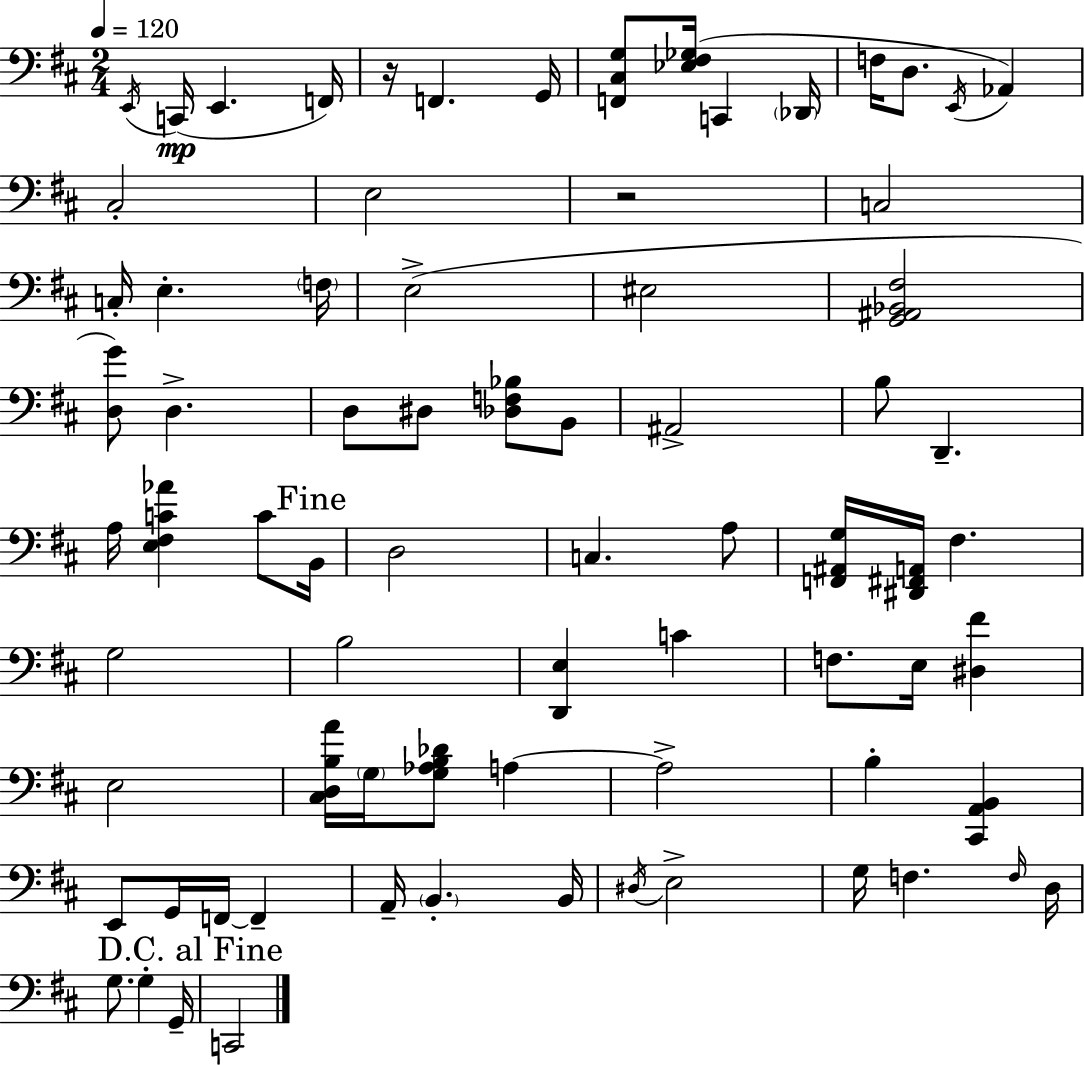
{E2/s} C2/s E2/q. F2/s R/s F2/q. G2/s [F2,C#3,G3]/e [Eb3,F#3,Gb3]/s C2/q Db2/s F3/s D3/e. {E2/s} Ab2/q C#3/h E3/h R/h C3/h C3/s E3/q. F3/s E3/h E#3/h [G2,A#2,Bb2,F#3]/h [D3,G4]/e D3/q. D3/e D#3/e [Db3,F3,Bb3]/e B2/e A#2/h B3/e D2/q. A3/s [E3,F#3,C4,Ab4]/q C4/e B2/s D3/h C3/q. A3/e [F2,A#2,G3]/s [D#2,F#2,A2]/s F#3/q. G3/h B3/h [D2,E3]/q C4/q F3/e. E3/s [D#3,F#4]/q E3/h [C#3,D3,B3,A4]/s G3/s [G3,Ab3,B3,Db4]/e A3/q A3/h B3/q [C#2,A2,B2]/q E2/e G2/s F2/s F2/q A2/s B2/q. B2/s {D#3/s} E3/h G3/s F3/q. {F3/s} D3/s G3/e. G3/q G2/s C2/h